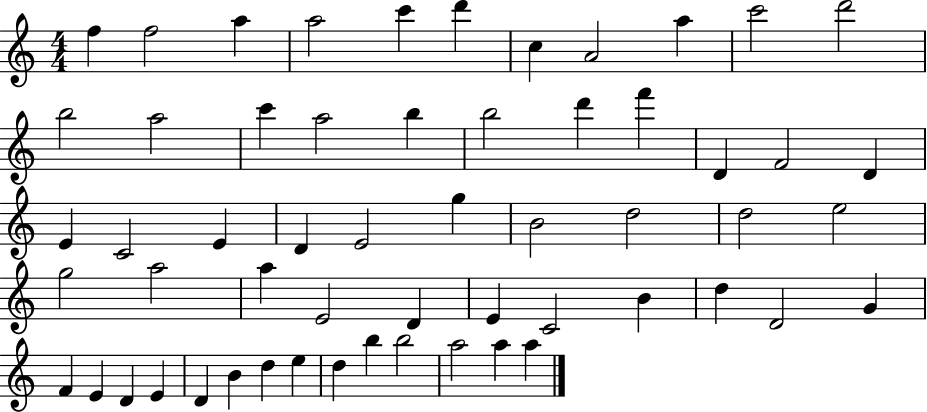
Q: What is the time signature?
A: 4/4